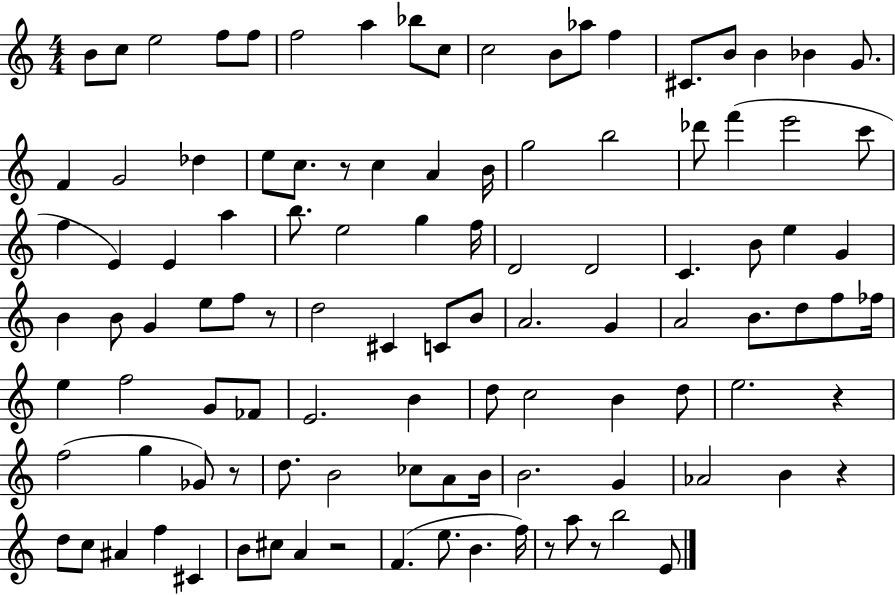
{
  \clef treble
  \numericTimeSignature
  \time 4/4
  \key c \major
  b'8 c''8 e''2 f''8 f''8 | f''2 a''4 bes''8 c''8 | c''2 b'8 aes''8 f''4 | cis'8. b'8 b'4 bes'4 g'8. | \break f'4 g'2 des''4 | e''8 c''8. r8 c''4 a'4 b'16 | g''2 b''2 | des'''8 f'''4( e'''2 c'''8 | \break f''4 e'4) e'4 a''4 | b''8. e''2 g''4 f''16 | d'2 d'2 | c'4. b'8 e''4 g'4 | \break b'4 b'8 g'4 e''8 f''8 r8 | d''2 cis'4 c'8 b'8 | a'2. g'4 | a'2 b'8. d''8 f''8 fes''16 | \break e''4 f''2 g'8 fes'8 | e'2. b'4 | d''8 c''2 b'4 d''8 | e''2. r4 | \break f''2( g''4 ges'8) r8 | d''8. b'2 ces''8 a'8 b'16 | b'2. g'4 | aes'2 b'4 r4 | \break d''8 c''8 ais'4 f''4 cis'4 | b'8 cis''8 a'4 r2 | f'4.( e''8. b'4. f''16) | r8 a''8 r8 b''2 e'8 | \break \bar "|."
}